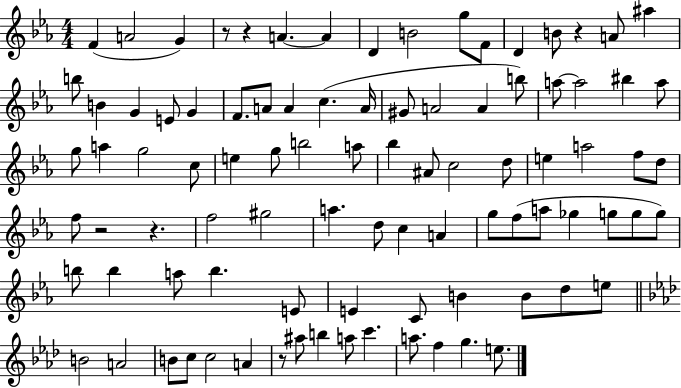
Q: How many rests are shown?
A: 6